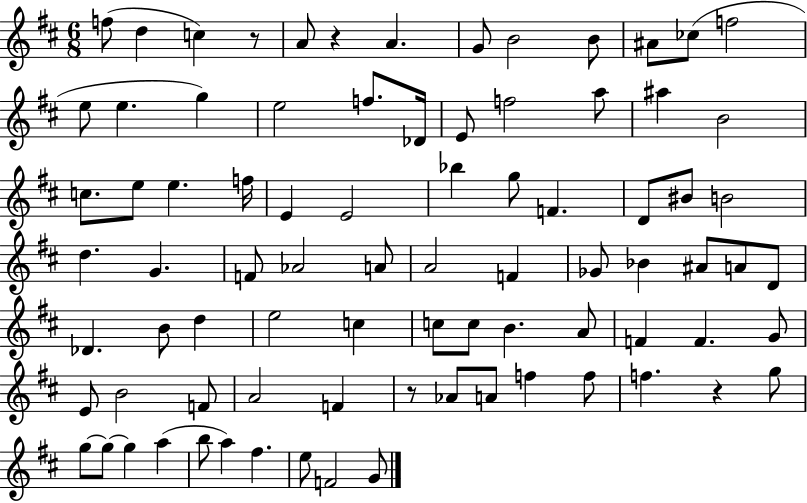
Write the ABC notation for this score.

X:1
T:
M:6/8
L:1/8
K:D
(=f d2 =c2) z | A z2 A3 | G B4 B | ^A (_c =f4 |
e e3 g2) | e4 =f3/2 _D/2 | E =f4 a | ^a2 B4 |
=c3/2 e e3 =f/2 | E2 E4 | _b2 g =F3 | D ^B =B4 |
d3 G3 | =F _A4 =A | A4 =F2 | _G _B2 ^A =A D |
_D3 B =d2 | e4 =c2 | =c =c B3 A | =F2 =F3 G |
E B4 =F | A4 =F2 | z _A =A =f2 =f | =f3 z2 g |
g- g- g2 (a2 | b a2) f3 | e =F4 G |]